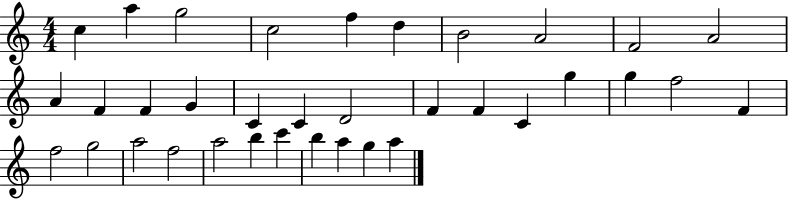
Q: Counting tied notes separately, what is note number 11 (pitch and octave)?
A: A4